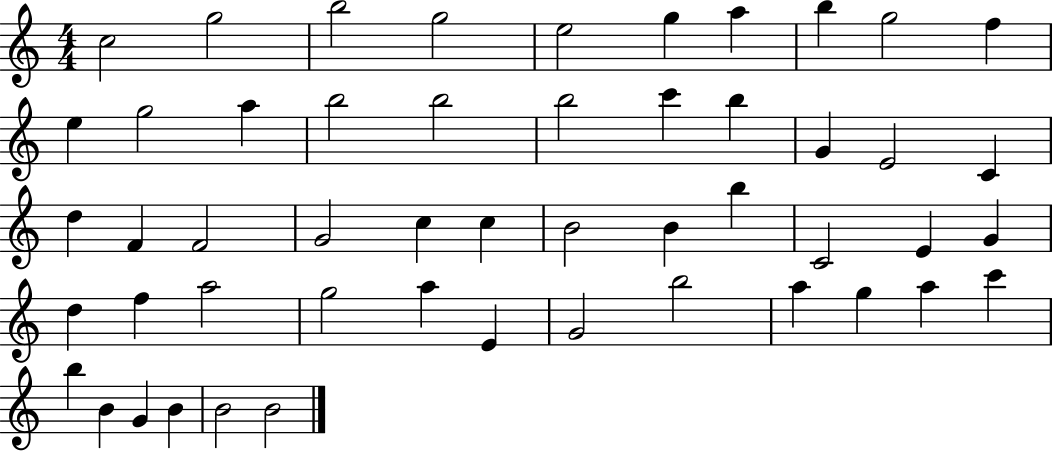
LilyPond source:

{
  \clef treble
  \numericTimeSignature
  \time 4/4
  \key c \major
  c''2 g''2 | b''2 g''2 | e''2 g''4 a''4 | b''4 g''2 f''4 | \break e''4 g''2 a''4 | b''2 b''2 | b''2 c'''4 b''4 | g'4 e'2 c'4 | \break d''4 f'4 f'2 | g'2 c''4 c''4 | b'2 b'4 b''4 | c'2 e'4 g'4 | \break d''4 f''4 a''2 | g''2 a''4 e'4 | g'2 b''2 | a''4 g''4 a''4 c'''4 | \break b''4 b'4 g'4 b'4 | b'2 b'2 | \bar "|."
}